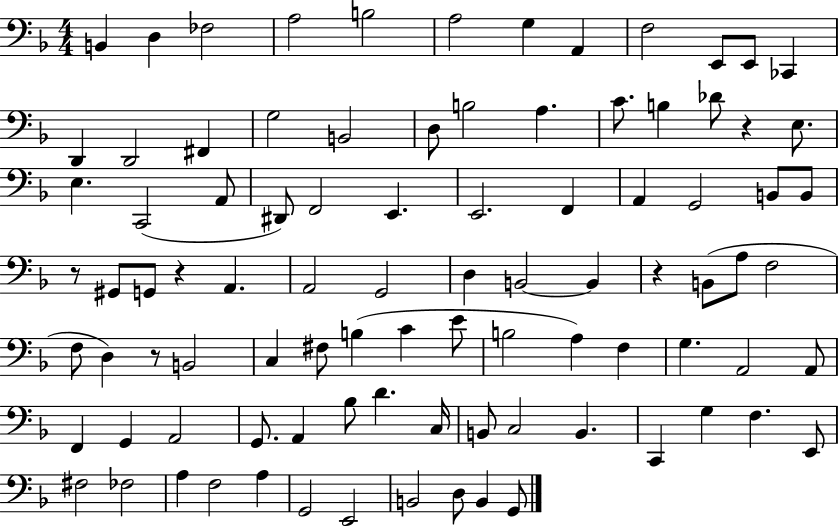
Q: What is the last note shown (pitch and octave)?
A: G2